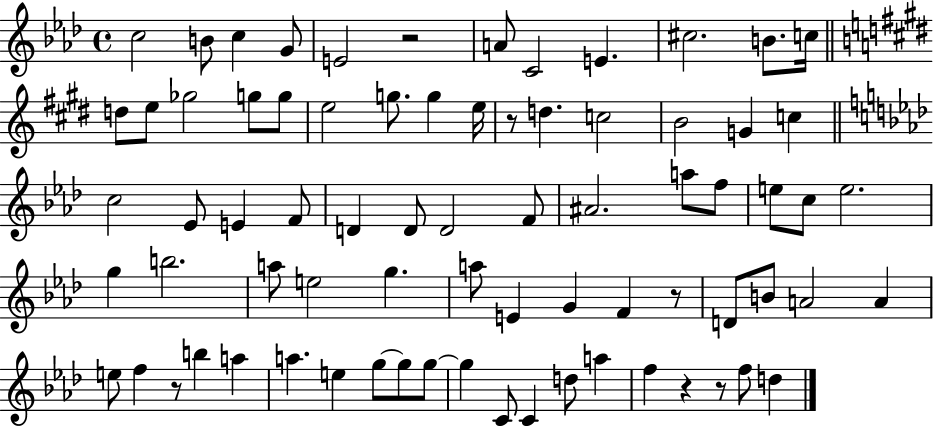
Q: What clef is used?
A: treble